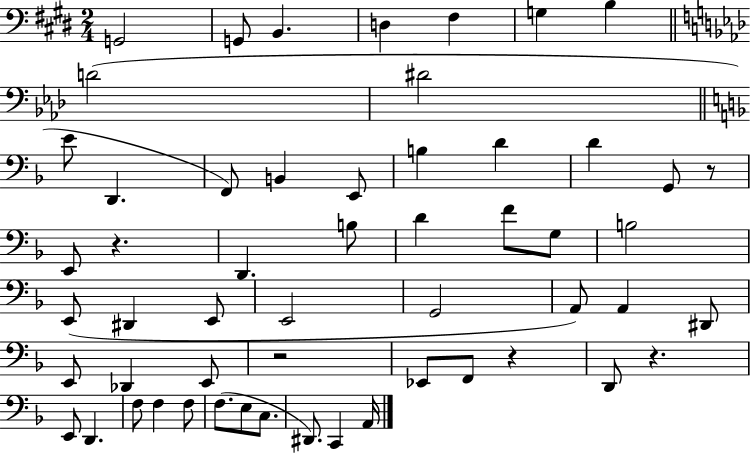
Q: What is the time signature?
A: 2/4